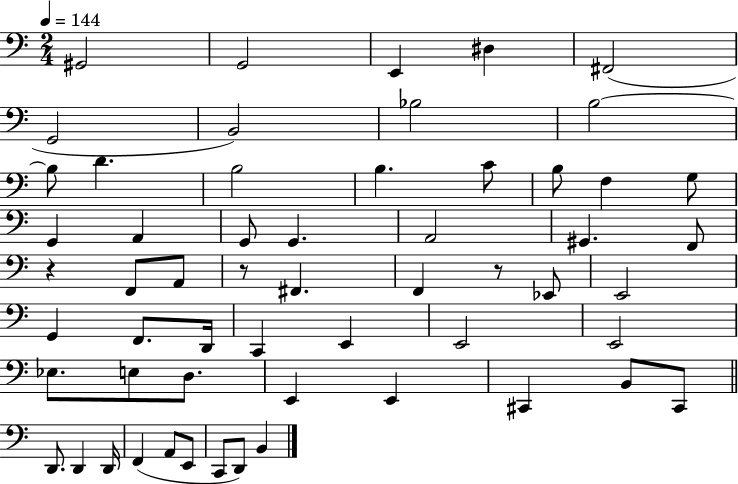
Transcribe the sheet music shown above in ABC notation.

X:1
T:
M:2/4
L:1/8
Q:1/4=144
K:C clef=bass
^G,,4 | G,,4 | E,,2 ^D,2 | (^F,,4 |
G,,4 | B,,4) | _B,4 | B,4- |
B, D3 | B,4 | B,3 C | B, F,2 G, |
G,,2 A,,2 | G,, G,,3 | A,,4 | ^G,,3 F,, |
z2 F,, A,, | z ^F,,3 | F,,2 z _E,, | E,,4 |
G,,2 F,,3/2 D,,/2 | C,,2 E,,2 | E,,4 | E,,4 |
_E,3/2 =E, D,3/2 | E,,2 E,,2 | ^C,,2 B,, ^C,, ||
K:C clef=bass
D,,3/2 D,,2 D,,/2 | (F,,2 A,, E,, | C,, D,,) B,,2 |]